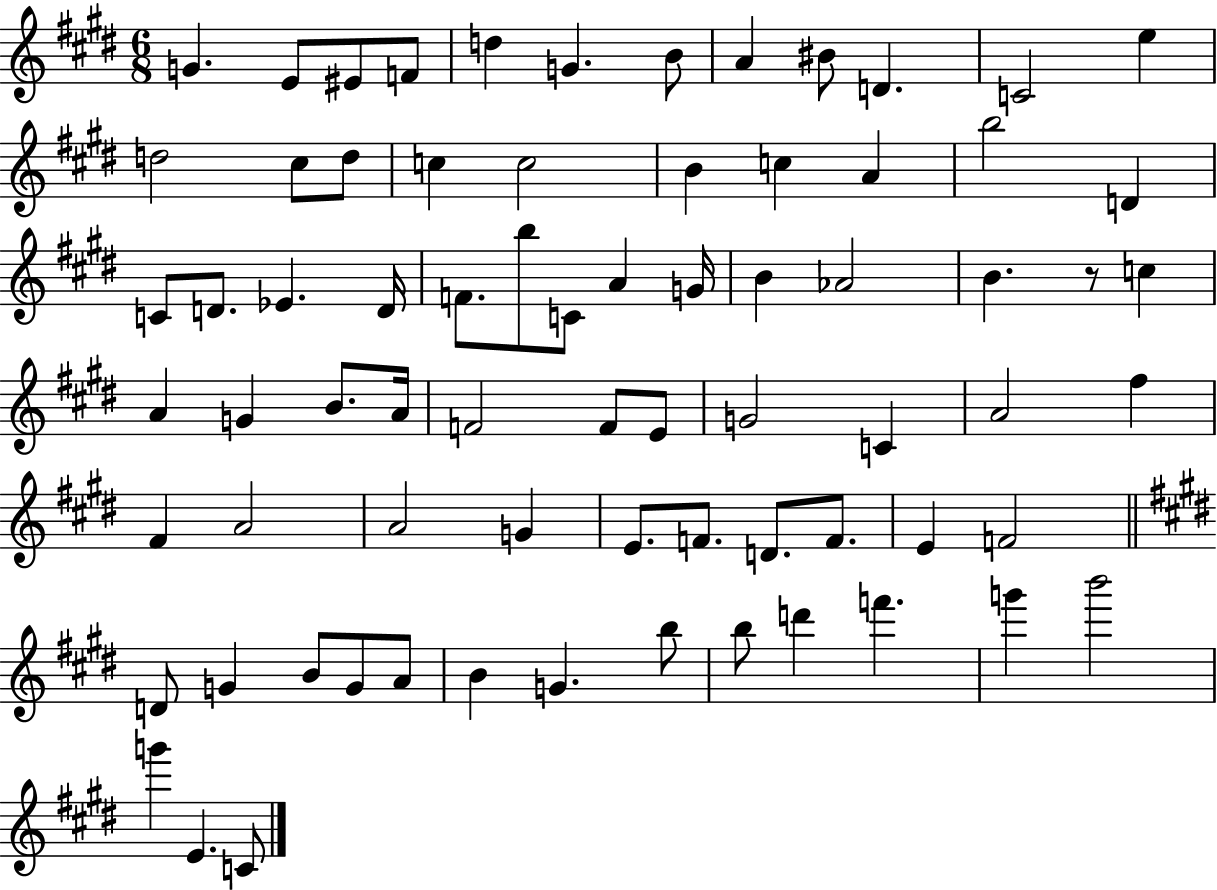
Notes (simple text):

G4/q. E4/e E#4/e F4/e D5/q G4/q. B4/e A4/q B#4/e D4/q. C4/h E5/q D5/h C#5/e D5/e C5/q C5/h B4/q C5/q A4/q B5/h D4/q C4/e D4/e. Eb4/q. D4/s F4/e. B5/e C4/e A4/q G4/s B4/q Ab4/h B4/q. R/e C5/q A4/q G4/q B4/e. A4/s F4/h F4/e E4/e G4/h C4/q A4/h F#5/q F#4/q A4/h A4/h G4/q E4/e. F4/e. D4/e. F4/e. E4/q F4/h D4/e G4/q B4/e G4/e A4/e B4/q G4/q. B5/e B5/e D6/q F6/q. G6/q B6/h G6/q E4/q. C4/e